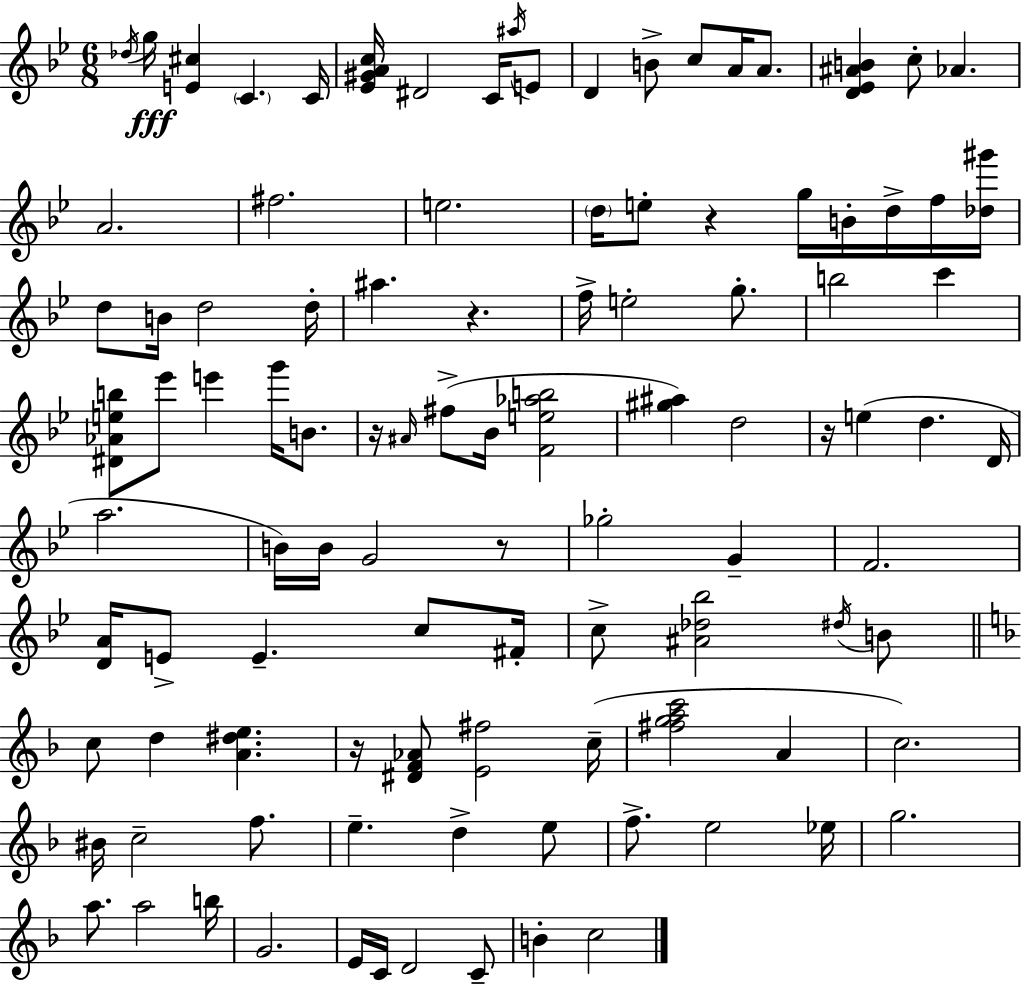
{
  \clef treble
  \numericTimeSignature
  \time 6/8
  \key g \minor
  \acciaccatura { des''16 }\fff g''16 <e' cis''>4 \parenthesize c'4. c'16 | <ees' gis' a' c''>16 dis'2 c'16 \acciaccatura { ais''16 } e'8 | d'4 b'8-> c''8 a'16 a'8. | <d' ees' ais' b'>4 c''8-. aes'4. | \break a'2. | fis''2. | e''2. | \parenthesize d''16 e''8-. r4 g''16 b'16-. d''16-> f''16 <des'' gis'''>16 | \break d''8 b'16 d''2 d''16-. | ais''4. r4. | f''16-> e''2-. g''8.-. | b''2 c'''4 | \break <dis' aes' e'' b''>8 ees'''8 e'''4 g'''16 b'8. | r16 \grace { ais'16 }( fis''8-> bes'16 <f' e'' aes'' b''>2 | <gis'' ais''>4) d''2 | r16 e''4( d''4. d'16 | \break a''2. | b'16) b'16 g'2 r8 | ges''2-. g'4-- | f'2. | \break <d' a'>16 e'8-> e'4.-- c''8 fis'16-. | c''8-> <ais' des'' bes''>2 \acciaccatura { dis''16 } b'8 | \bar "||" \break \key d \minor c''8 d''4 <a' dis'' e''>4. | r16 <dis' f' aes'>8 <e' fis''>2 c''16--( | <fis'' g'' a'' c'''>2 a'4 | c''2.) | \break bis'16 c''2-- f''8. | e''4.-- d''4-> e''8 | f''8.-> e''2 ees''16 | g''2. | \break a''8. a''2 b''16 | g'2. | e'16 c'16 d'2 c'8-- | b'4-. c''2 | \break \bar "|."
}